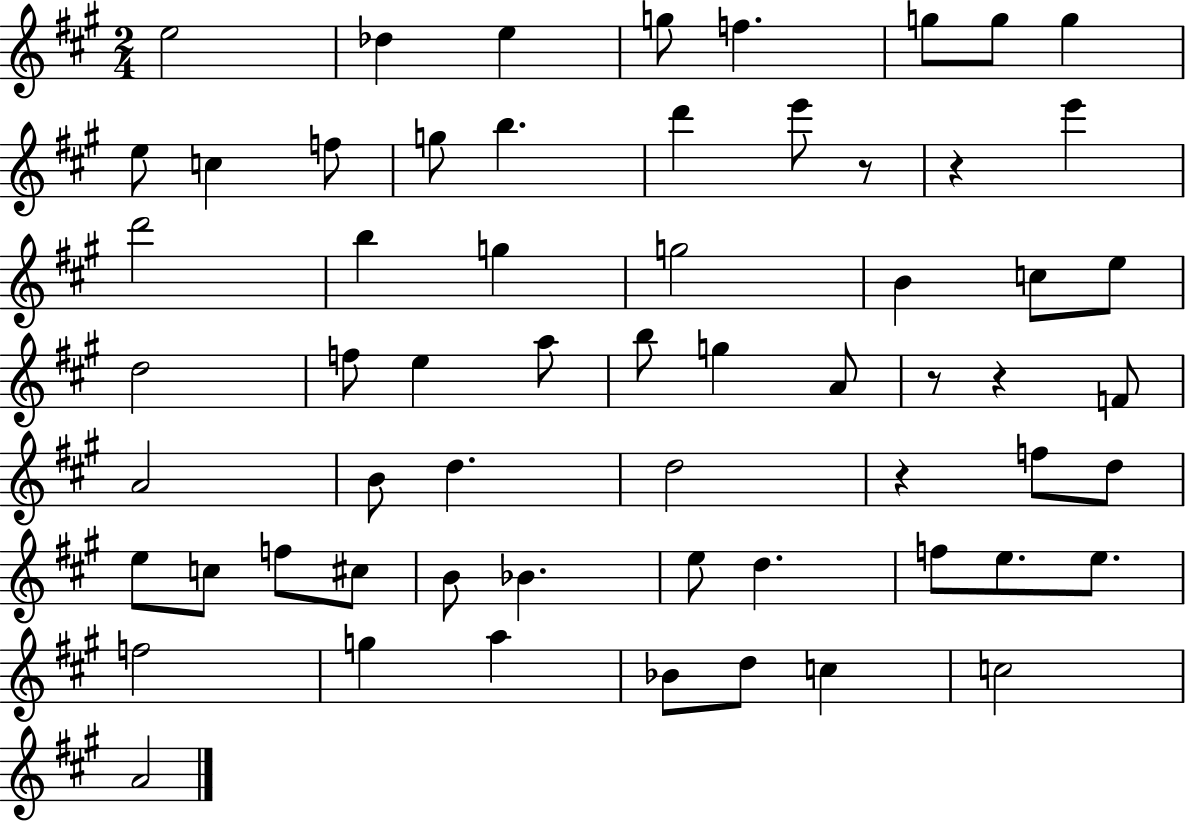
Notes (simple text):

E5/h Db5/q E5/q G5/e F5/q. G5/e G5/e G5/q E5/e C5/q F5/e G5/e B5/q. D6/q E6/e R/e R/q E6/q D6/h B5/q G5/q G5/h B4/q C5/e E5/e D5/h F5/e E5/q A5/e B5/e G5/q A4/e R/e R/q F4/e A4/h B4/e D5/q. D5/h R/q F5/e D5/e E5/e C5/e F5/e C#5/e B4/e Bb4/q. E5/e D5/q. F5/e E5/e. E5/e. F5/h G5/q A5/q Bb4/e D5/e C5/q C5/h A4/h